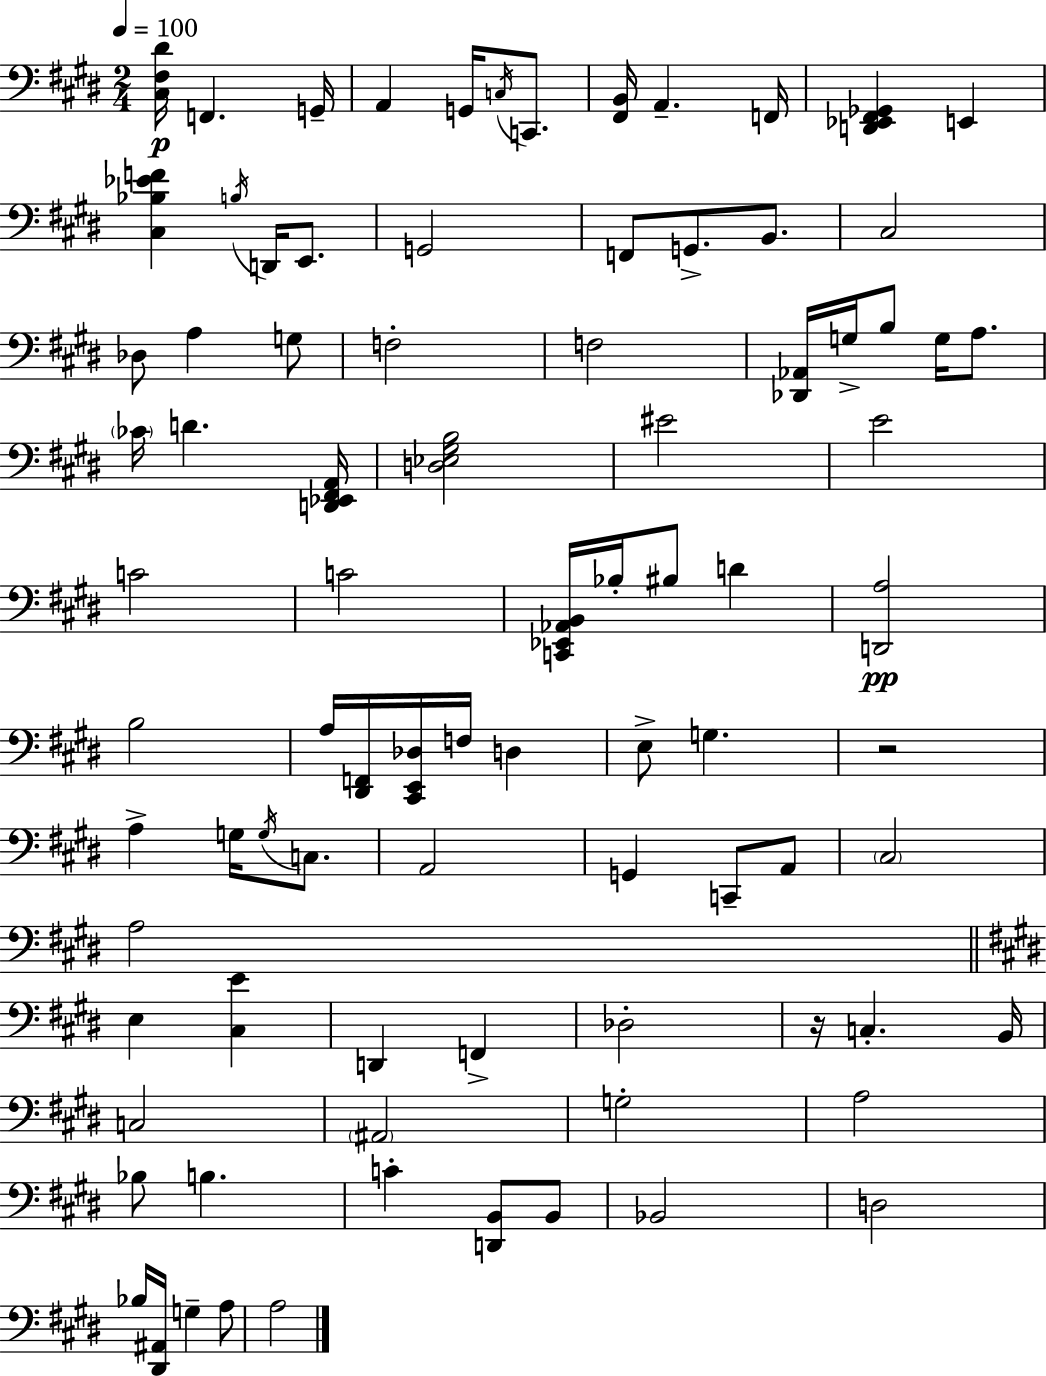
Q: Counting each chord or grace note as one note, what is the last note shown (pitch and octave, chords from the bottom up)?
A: A3